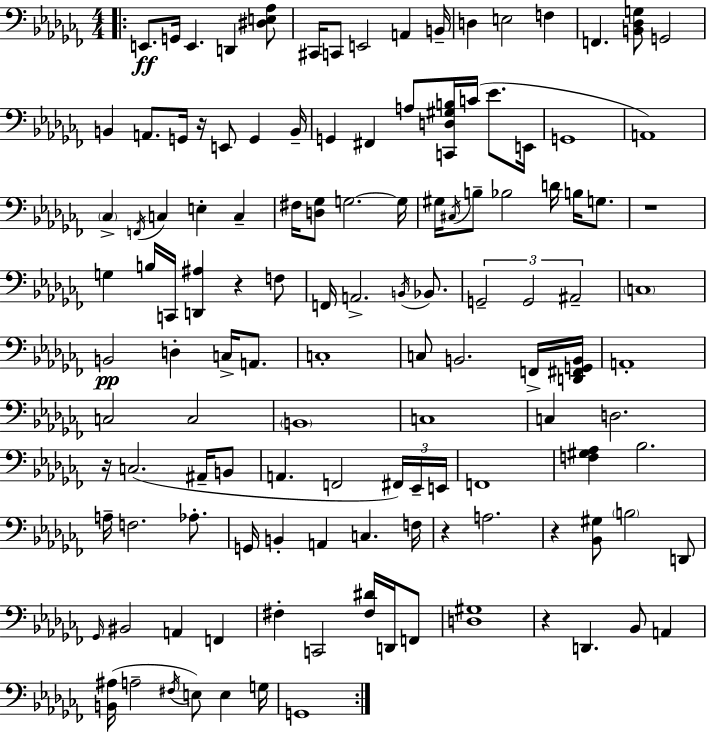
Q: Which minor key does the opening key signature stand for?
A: Ab minor